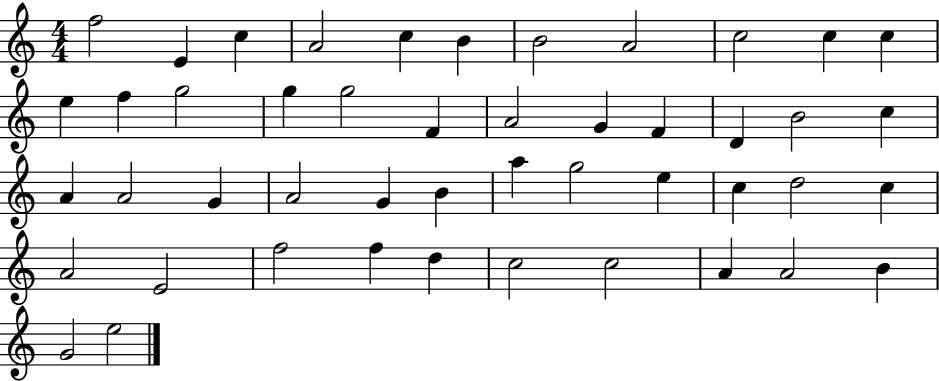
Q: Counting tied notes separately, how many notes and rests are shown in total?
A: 47